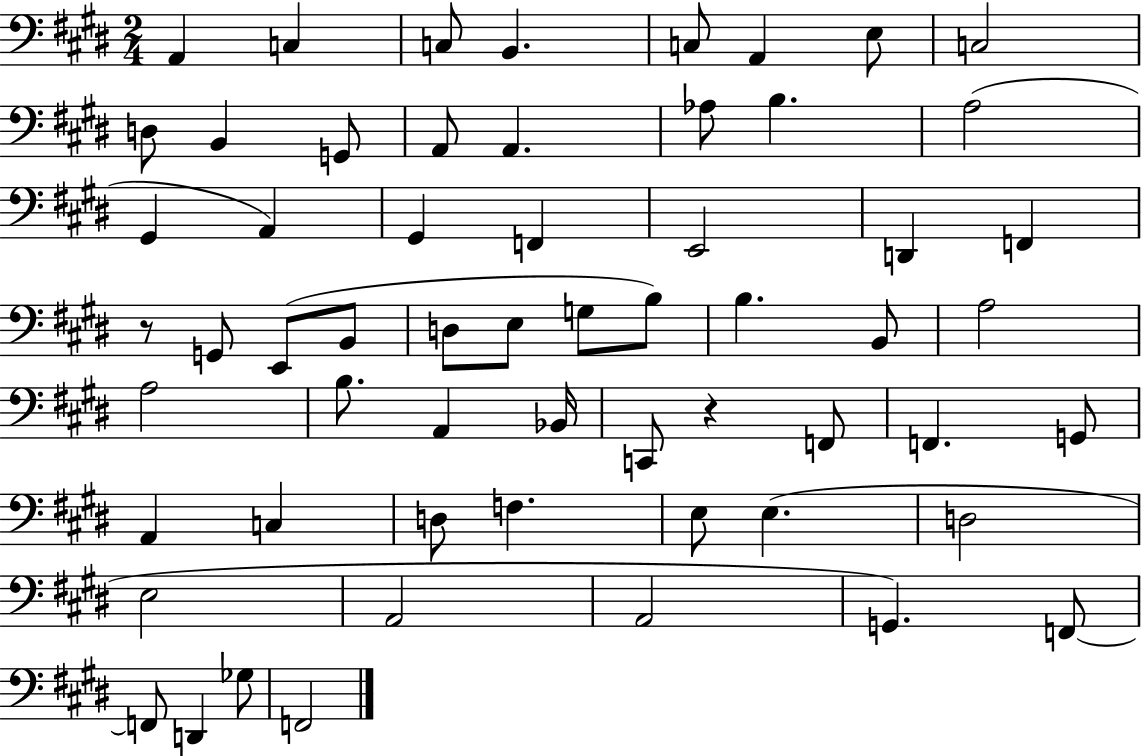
A2/q C3/q C3/e B2/q. C3/e A2/q E3/e C3/h D3/e B2/q G2/e A2/e A2/q. Ab3/e B3/q. A3/h G#2/q A2/q G#2/q F2/q E2/h D2/q F2/q R/e G2/e E2/e B2/e D3/e E3/e G3/e B3/e B3/q. B2/e A3/h A3/h B3/e. A2/q Bb2/s C2/e R/q F2/e F2/q. G2/e A2/q C3/q D3/e F3/q. E3/e E3/q. D3/h E3/h A2/h A2/h G2/q. F2/e F2/e D2/q Gb3/e F2/h